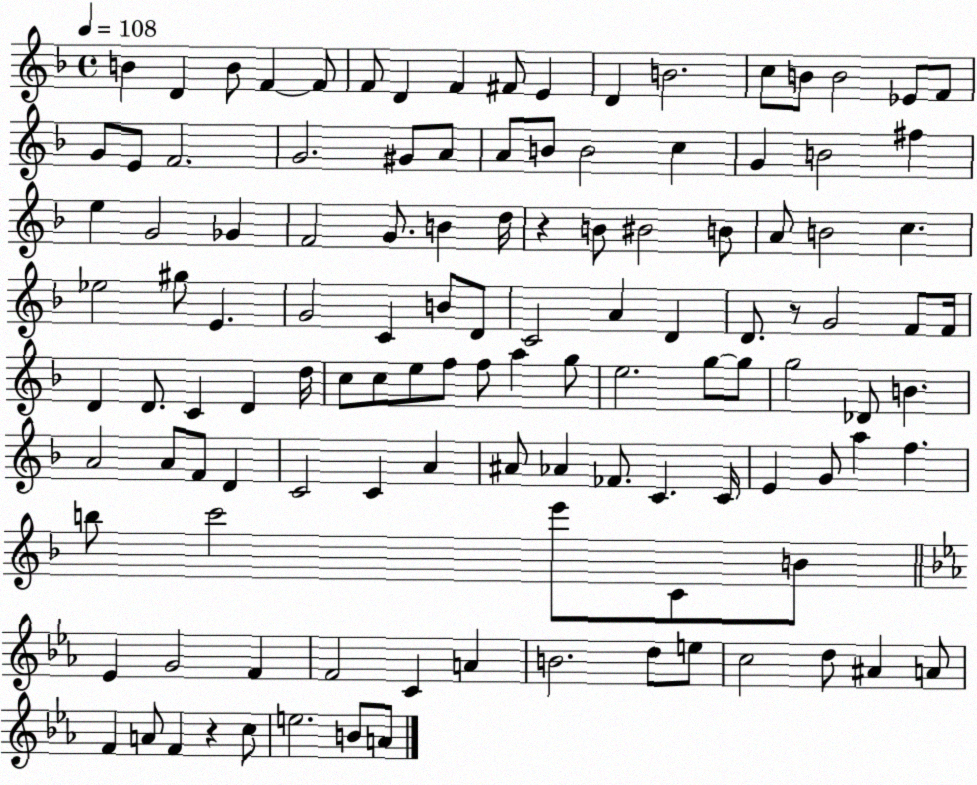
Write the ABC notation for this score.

X:1
T:
M:C
L:1/8
Q:1/4=108
K:F
=B2 D2 =B F2- F | F D2 F2 ^F E2 | D2 =B6 | c =B =B4 _E F |
G E F6 | G6 ^G A | A =B =B4 c2 | G2 =B4 ^f2 |
e2 G4 _G2 | F4 G3/2 =B2 d/2 | z2 =B ^B4 =B | A =B4 c3 |
_e4 ^g =E3 | G4 C2 =B D | C4 A2 D2 | D3/2 z G4 F F/2 |
D2 D3/2 C2 D2 d/2 | c c e f f a2 g | e6 g- g | g4 _D =B3 |
A4 A F D2 | C4 C2 A2 | ^A _A2 _F3/2 C3 C/2 | E2 G a2 f3 |
=b c'4 e' C =B ||
K:Cm
E2 G4 F2 | F4 C2 =A2 | =B6 d =e | c4 d ^A2 =A |
F2 =A F2 z2 c | =e6 =B =A |]